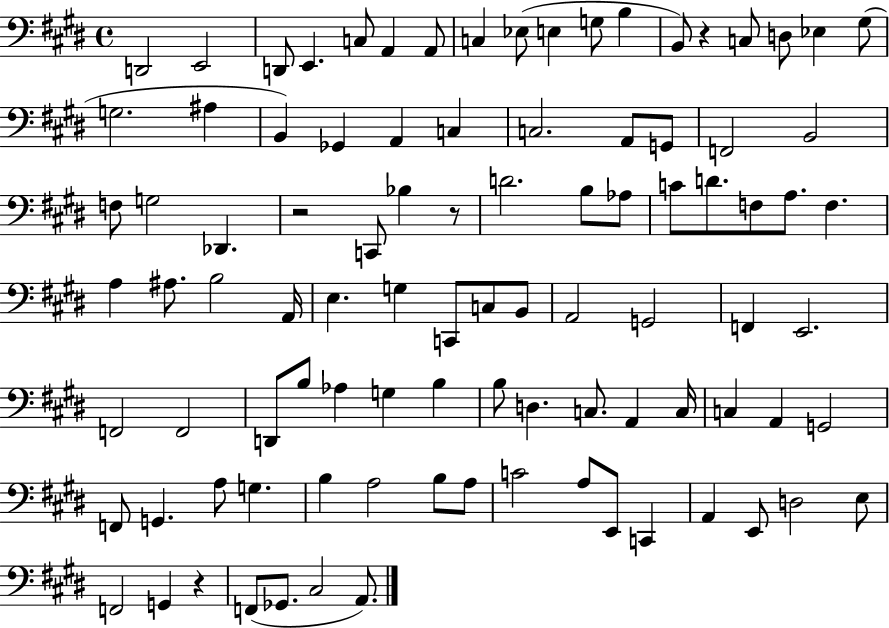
{
  \clef bass
  \time 4/4
  \defaultTimeSignature
  \key e \major
  d,2 e,2 | d,8 e,4. c8 a,4 a,8 | c4 ees8( e4 g8 b4 | b,8) r4 c8 d8 ees4 gis8( | \break g2. ais4 | b,4) ges,4 a,4 c4 | c2. a,8 g,8 | f,2 b,2 | \break f8 g2 des,4. | r2 c,8 bes4 r8 | d'2. b8 aes8 | c'8 d'8. f8 a8. f4. | \break a4 ais8. b2 a,16 | e4. g4 c,8 c8 b,8 | a,2 g,2 | f,4 e,2. | \break f,2 f,2 | d,8 b8 aes4 g4 b4 | b8 d4. c8. a,4 c16 | c4 a,4 g,2 | \break f,8 g,4. a8 g4. | b4 a2 b8 a8 | c'2 a8 e,8 c,4 | a,4 e,8 d2 e8 | \break f,2 g,4 r4 | f,8( ges,8. cis2 a,8.) | \bar "|."
}